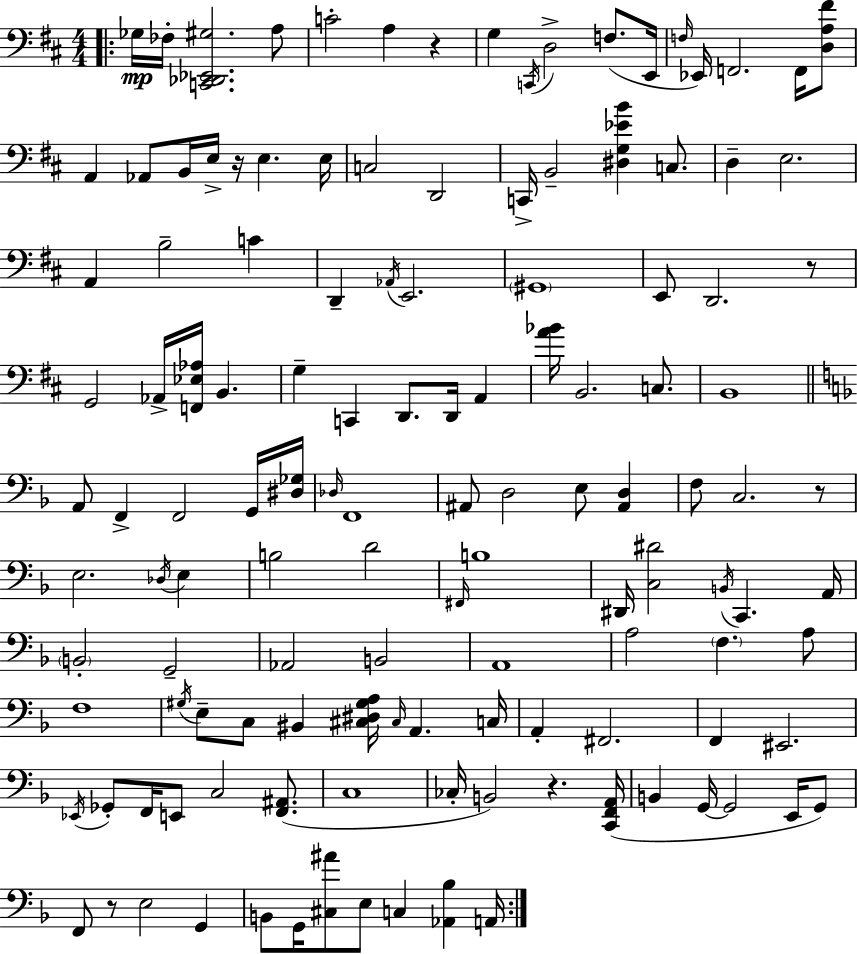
Gb3/s Fb3/s [C2,Db2,Eb2,G#3]/h. A3/e C4/h A3/q R/q G3/q {C2/s} D3/h F3/e. E2/s {F3/s} Eb2/s F2/h. F2/s [D3,A3,F#4]/e A2/q Ab2/e B2/s E3/s R/s E3/q. E3/s C3/h D2/h C2/s B2/h [D#3,G3,Eb4,B4]/q C3/e. D3/q E3/h. A2/q B3/h C4/q D2/q {Ab2/s} E2/h. G#2/w E2/e D2/h. R/e G2/h Ab2/s [F2,Eb3,Ab3]/s B2/q. G3/q C2/q D2/e. D2/s A2/q [A4,Bb4]/s B2/h. C3/e. B2/w A2/e F2/q F2/h G2/s [D#3,Gb3]/s {Db3/s} F2/w A#2/e D3/h E3/e [A#2,D3]/q F3/e C3/h. R/e E3/h. {Db3/s} E3/q B3/h D4/h {F#2/s} B3/w D#2/s [C3,D#4]/h {B2/s} C2/q. A2/s B2/h G2/h Ab2/h B2/h A2/w A3/h F3/q. A3/e F3/w {G#3/s} E3/e C3/e B#2/q [C#3,D#3,G#3,A3]/s {C#3/s} A2/q. C3/s A2/q F#2/h. F2/q E#2/h. {Eb2/s} Gb2/e F2/s E2/e C3/h [F2,A#2]/e. C3/w Cb3/s B2/h R/q. [C2,F2,A2]/s B2/q G2/s G2/h E2/s G2/e F2/e R/e E3/h G2/q B2/e G2/s [C#3,A#4]/e E3/e C3/q [Ab2,Bb3]/q A2/s